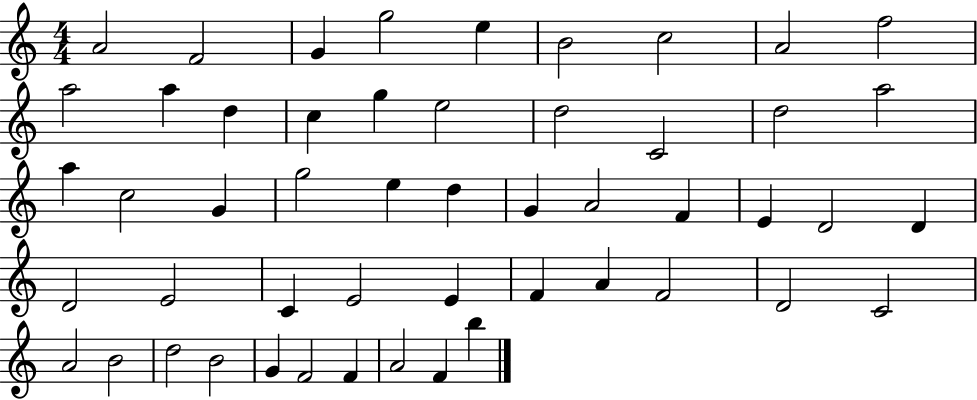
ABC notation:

X:1
T:
M:4/4
L:1/8
K:C
A4 F4 | G2 g4 e2 | B4 c4 | A4 f4 |
a4 a2 d2 | c2 g2 e4 | d4 C4 | d4 a4 |
a2 c4 G2 | g4 e2 d2 | G2 A4 F2 | E2 D4 D2 |
D4 E4 | C2 E4 E2 | F2 A2 F4 | D4 C4 |
A4 B4 | d4 B4 | G2 F4 F2 | A4 F2 b2 |]